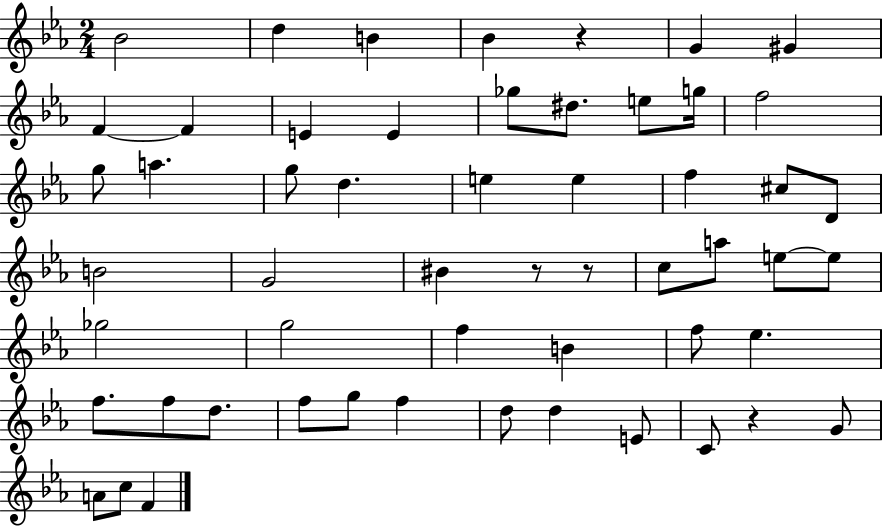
Bb4/h D5/q B4/q Bb4/q R/q G4/q G#4/q F4/q F4/q E4/q E4/q Gb5/e D#5/e. E5/e G5/s F5/h G5/e A5/q. G5/e D5/q. E5/q E5/q F5/q C#5/e D4/e B4/h G4/h B#4/q R/e R/e C5/e A5/e E5/e E5/e Gb5/h G5/h F5/q B4/q F5/e Eb5/q. F5/e. F5/e D5/e. F5/e G5/e F5/q D5/e D5/q E4/e C4/e R/q G4/e A4/e C5/e F4/q